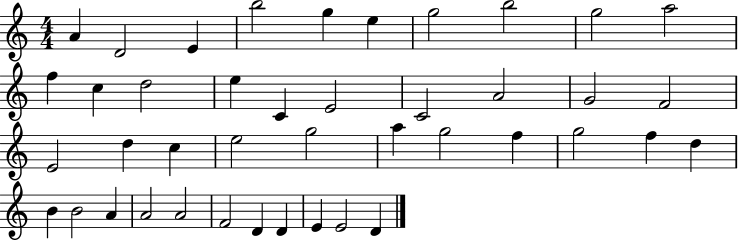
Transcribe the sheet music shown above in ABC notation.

X:1
T:
M:4/4
L:1/8
K:C
A2 D4 E2 | b4 g2 e2 | g4 b4 | g4 a4 |
f2 c2 d4 | e2 C2 E4 | C4 A4 | G4 F4 |
E4 d2 c2 | e4 g4 | a2 g4 f2 | g4 f2 d2 |
B2 B4 A2 | A4 A4 | F4 D2 D2 | E2 E4 D2 |]